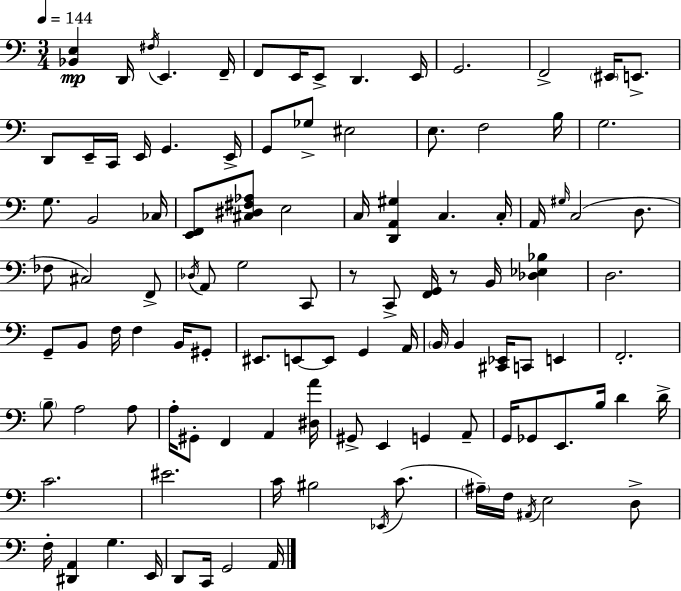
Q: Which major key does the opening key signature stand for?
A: C major